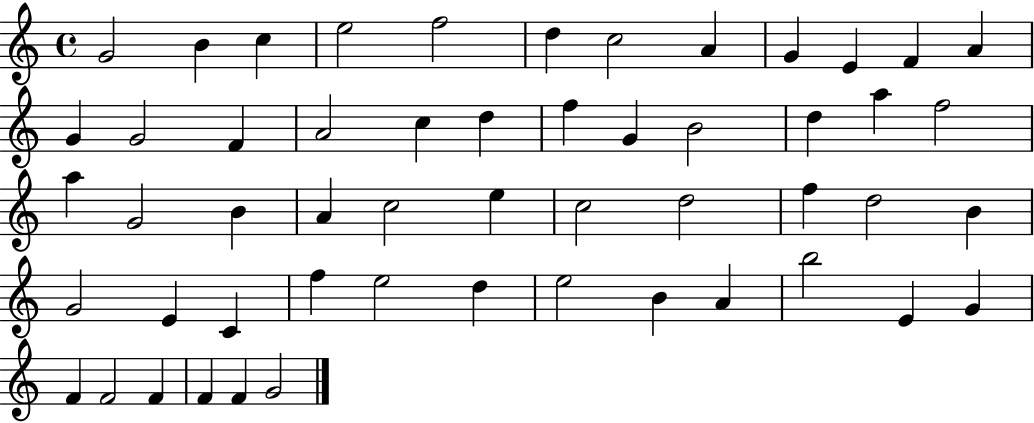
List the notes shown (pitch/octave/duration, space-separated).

G4/h B4/q C5/q E5/h F5/h D5/q C5/h A4/q G4/q E4/q F4/q A4/q G4/q G4/h F4/q A4/h C5/q D5/q F5/q G4/q B4/h D5/q A5/q F5/h A5/q G4/h B4/q A4/q C5/h E5/q C5/h D5/h F5/q D5/h B4/q G4/h E4/q C4/q F5/q E5/h D5/q E5/h B4/q A4/q B5/h E4/q G4/q F4/q F4/h F4/q F4/q F4/q G4/h